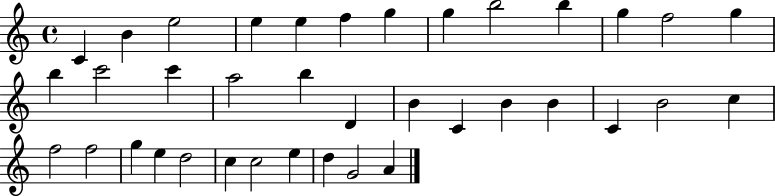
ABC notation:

X:1
T:
M:C
L:1/8
K:C
C2 B2 e4 | e2 e2 f2 g2 | g2 b4 b2 | g2 f4 g2 |
b2 c'4 c'2 | a4 b2 D2 | B2 C2 B2 B2 | C2 B4 c2 |
f4 f4 | g2 e2 d4 | c2 c4 e2 | d2 G4 A2 |]